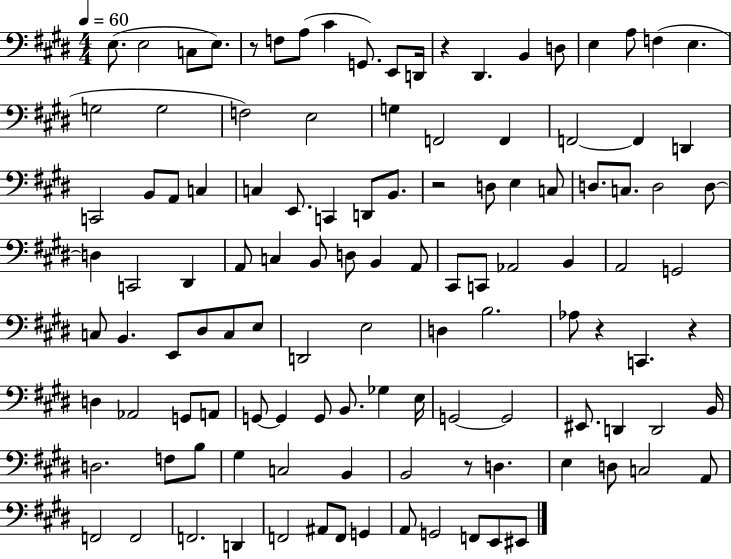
X:1
T:
M:4/4
L:1/8
Q:1/4=60
K:E clef=bass
(E,3/2 E,4 =C, E,3/2) | z =F, (A, C2 =G,,3/2) E,, =D,,/2 | z2 D,,3 B,,2 =D, | E,2 A, (=F,2 E,3 |
=G,4 =G,4 | =F,4) E,4 | =G,2 =F,,4 =F,,2 | =F,,4- =F,,2 =D,,2 |
=C,,4 B,, A,, =C,2 | =C,2 E,,3/2 =C,,2 =D,, B,,3/2 | z4 =D, E,2 =C, | =D,3/2 =C,3/2 =D,4 =D,- |
=D,2 =C,,4 ^D,,2 | A,, =C,2 B,, =D, B,,2 A,, | C,, =C,, _A,,4 B,,2 | A,,4 =G,,4 |
=C, B,,3 E,, D, =C, E, | =D,,4 E,4 | =D,2 B,6 | _A, z2 =C,,3 z2 |
=D,2 _A,,4 =G,, =A,, | =G,,- =G,,2 =G,, B,,3/2 _G,2 E,/2 | =G,,4- =G,,4 | ^E,,3/2 =D,,2 =D,,4 B,,/2 |
=D,6 =F, B, | G,2 =C,4 B,,2 | B,,4 z =D,3 | E,2 =D, =C,4 A,, |
=F,,4 =F,,4 | =F,,6 =D,,2 | =F,,4 ^A,, =F,, =G,,2 | A,, =G,,4 =F,, E,, ^E,, |]